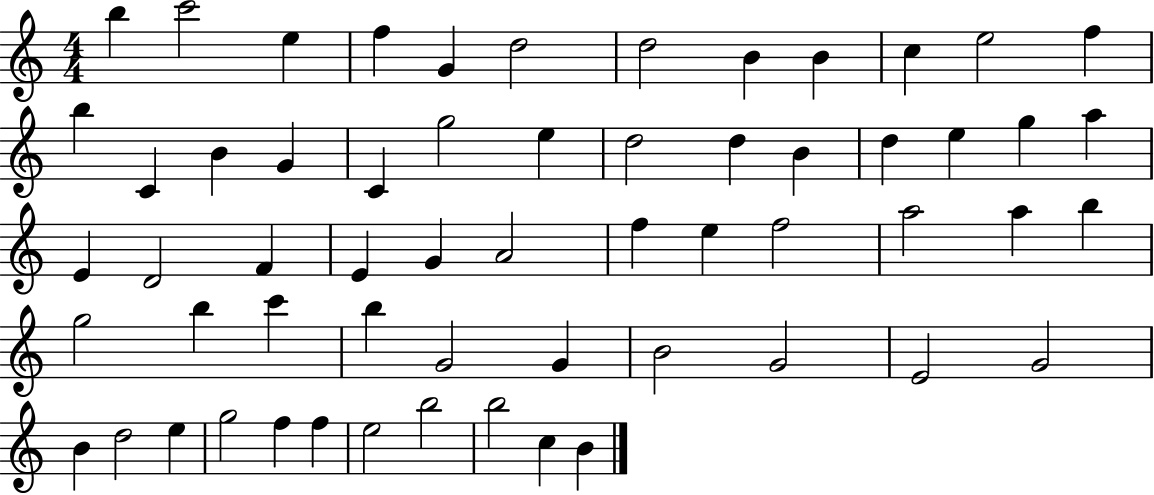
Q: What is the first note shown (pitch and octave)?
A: B5